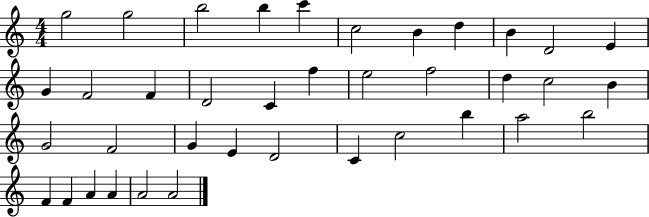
{
  \clef treble
  \numericTimeSignature
  \time 4/4
  \key c \major
  g''2 g''2 | b''2 b''4 c'''4 | c''2 b'4 d''4 | b'4 d'2 e'4 | \break g'4 f'2 f'4 | d'2 c'4 f''4 | e''2 f''2 | d''4 c''2 b'4 | \break g'2 f'2 | g'4 e'4 d'2 | c'4 c''2 b''4 | a''2 b''2 | \break f'4 f'4 a'4 a'4 | a'2 a'2 | \bar "|."
}